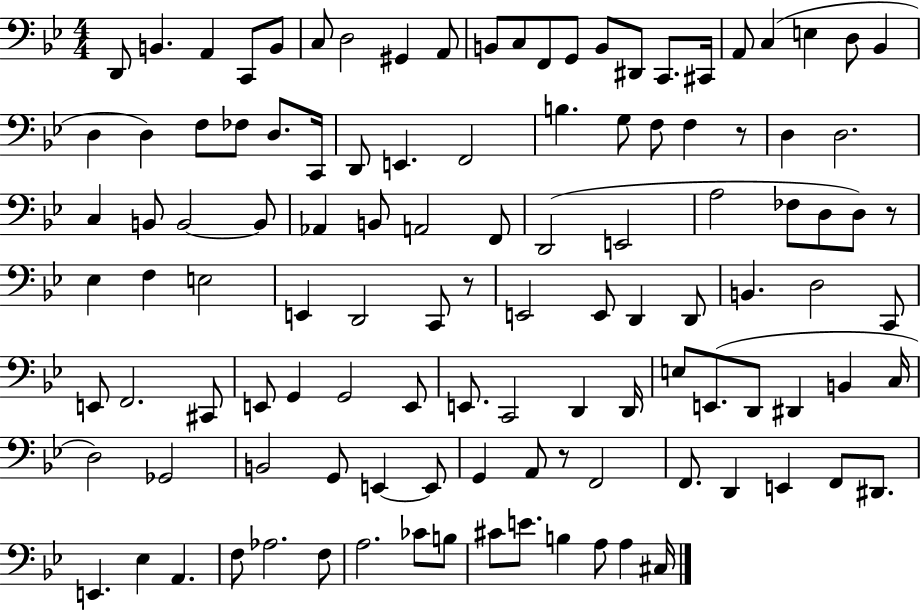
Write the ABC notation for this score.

X:1
T:
M:4/4
L:1/8
K:Bb clef=bass
D,, =B,,3 A,,2 C,, =B,, | C, D,4 ^G,,2 A,, | =B,, C, F,, G,, =B,, ^D,, C,,3/2 ^C,,/2 | A,, (C,2 =E,2 D, B,,2 |
D,2 D,2) F, _F, D,3/2 C,,/2 | D,, =E,,3 F,,4 | =B,3 G, F, F,2 z | D,2 D,6 |
C,2 =B,, =B,,4- =B,, | _A,,2 =B,, =A,,4 F,, | (D,,4 =E,,4 | A,4 _F, D, D,) z |
E,2 F,2 =E,4 | =E,,2 D,,4 C,, z | =E,,4 =E,, D,,2 D,, | =B,,3 D,4 C,, |
=E,, F,,6 ^C,, | =E,, G,,2 G,,4 =E,, | =E,,3/2 C,,4 D,,2 D,,/2 | =E, (=E,,3/2 D,, ^D,,2 =B,,2 C,/2 |
D,4) _G,,4 | =B,,4 G,, =E,,2- =E,, | G,,2 A,, z F,,4 | F,,3/2 D,,2 =E,,2 F,, ^D,,3/2 |
=E,,3 _E,2 A,,3 | F, _A,6 F, | A,6 _C =B, | ^C =E3/2 =B,2 A, A,2 ^C,/2 |]